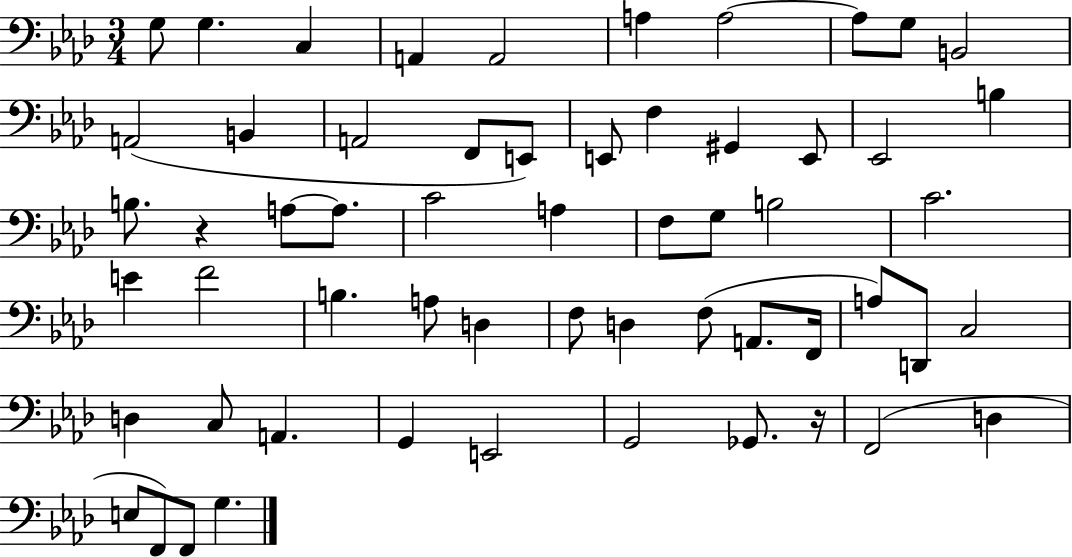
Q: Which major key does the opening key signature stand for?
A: Ab major